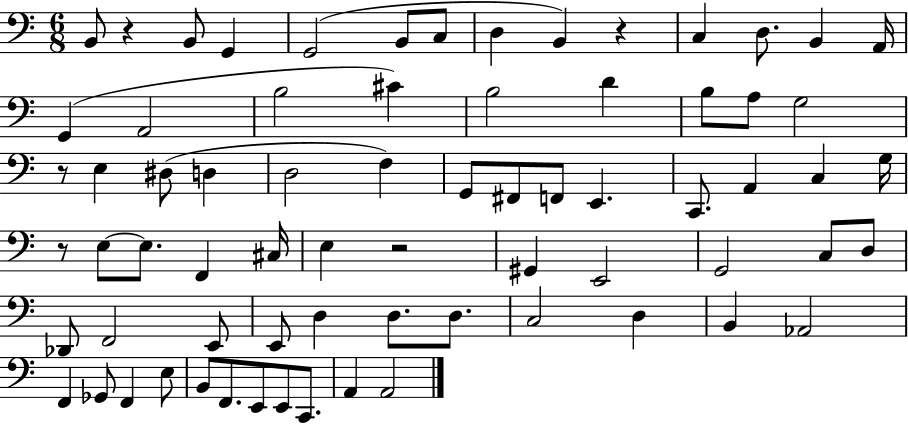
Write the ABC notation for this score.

X:1
T:
M:6/8
L:1/8
K:C clef=bass
B,, z2 B,, G,,2 | (G,,4 B,, C, | D,2 B,,2) z2 | C,2 D,3/2 B,,2 A,,/2 |
(G,,2 A,,4 | B,4 ^C2) | B,4 D2 | B, A, G,4 |
z E,2 (^D, =D,2 | D,4 F,2) | G,, ^F,, =F,, E,,3 | C,,3/2 A,,2 C,2 G,/2 |
z E,- E,3/2 F,,2 ^C,/2 | E,2 z4 | ^G,,2 E,,4 | G,,4 C, D, |
_D,, F,,4 E,, | E,, D,2 D,3/2 D,3/2 | C,4 D,2 | B,,2 _A,,4 |
F,,2 _G,, F,,2 E, | B,, F,,3/2 E,, E,, C,,3/2 | A,,2 A,,4 |]